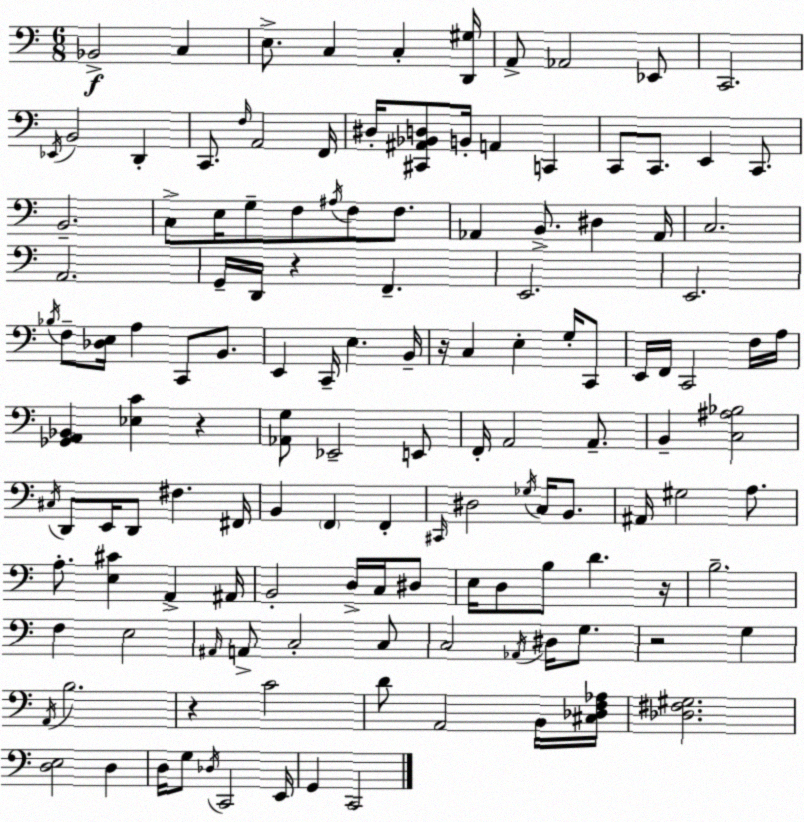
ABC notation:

X:1
T:
M:6/8
L:1/8
K:Am clef=bass
!f!!accent!_B,,4 C,2 | !accent!E,3/2 C,2 .C,2 [D,,^G,]/2 | !accent!A,, _A,,4 _E,, | C,,6 |
{/_E,,/2} B,,4 .D,,2 | C,,3/2 {F,/2} A,,4 F,,/2 | .^D,/2 [^C,,^A,,_B,,=D,] .=B,,/2 =A,,2 =C,,2 | C,, C,,3/2 E,,2 C,,3/2 |
!tenuto!B,,6 | !accent!C, E,/2 !tenuto!G, F, {/^A,/2} F, F,3/2 | _A,,2 !accent!B,,3/2 ^D,2 _A,,/2 | C,6 |
A,,6 | !tenuto!G,,/2 D,,/2 z2 !tenuto!F,,3 | E,,6 | E,,6 |
{/_B,/2} !tenuto!F, [_D,E,]/2 A,2 C,, =B,,3/2 | E,,2 !tenuto!C,,/2 E,3 !tenuto!B,,/2 | z/2 C,2 .E,2 .G,/2 C,, | E,,/2 F,,/2 C,,4 F,/2 A,/2 |
[_G,,A,,_B,,]2 [_E,C]2 z2 | [_A,,G,] !tenuto!_E,,4 =E,, | .F,,/2 A,,4 !tenuto!A,,3/2 | !tenuto!B,,2 [C,^A,_B,]4 |
{/^C,/2} D,, E,,/2 D,, ^F,3 ^F,,/2 | B,,2 F,,2 .F,,2 | {^C,,/2} ^D,4 {/_G,/2} =C,/2 B,,3/2 | ^A,,/2 ^G,4 =A,3/2 |
.A,3/2 [E,^C]2 !accent!A,,2 ^A,,/2 | .B,,4 !accent!D,/2 C,/2 ^D, | E,/2 D, B, D3 z/2 | !tenuto!B,6 |
F,2 E,4 | {^A,,/2} !accent!=A,, .C,4 C, | C,4 {/_A,,/2} ^D,/2 G,3/2 | z4 G,2 |
{/A,,/2} B,6 | z2 C4 | D A,,4 B,,/2 [^C,_D,F,_A,]/2 | [_D,^F,^G,]6 |
[D,E,]4 D,2 | D,/2 G, {/_D,/2} C,,4 E,,/2 | G,,2 C,,4 |]